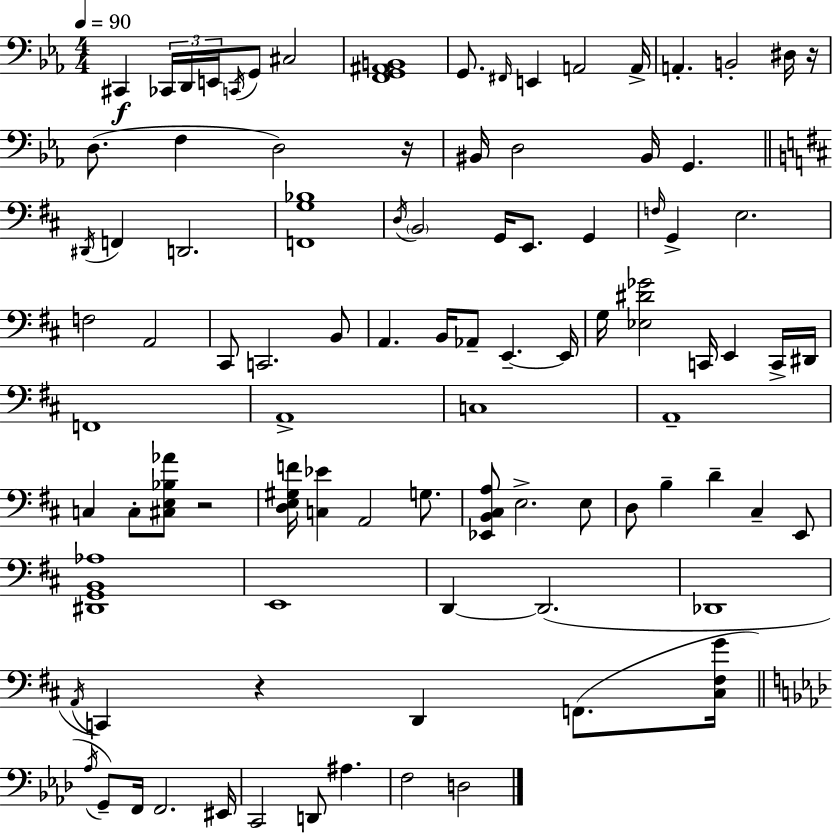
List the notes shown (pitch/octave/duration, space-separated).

C#2/q 3(Cb2/s D2/s E2/s) {C2/s} G2/e C#3/h [F2,G2,A#2,B2]/w G2/e. {F#2/s} E2/q A2/h A2/s A2/q. B2/h D#3/s R/s D3/e. F3/q D3/h R/s B#2/s D3/h B#2/s G2/q. {D#2/s} F2/q D2/h. [F2,G3,Bb3]/w {D3/s} B2/h G2/s E2/e. G2/q {F3/s} G2/q E3/h. F3/h A2/h C#2/e C2/h. B2/e A2/q. B2/s Ab2/e E2/q. E2/s G3/s [Eb3,D#4,Gb4]/h C2/s E2/q C2/s D#2/s F2/w A2/w C3/w A2/w C3/q C3/e [C#3,E3,Bb3,Ab4]/e R/h [D3,E3,G#3,F4]/s [C3,Eb4]/q A2/h G3/e. [Eb2,B2,C#3,A3]/e E3/h. E3/e D3/e B3/q D4/q C#3/q E2/e [D#2,G2,B2,Ab3]/w E2/w D2/q D2/h. Db2/w {A2/s} C2/q R/q D2/q F2/e. [C#3,F#3,G4]/s {Ab3/s} G2/e F2/s F2/h. E#2/s C2/h D2/e A#3/q. F3/h D3/h